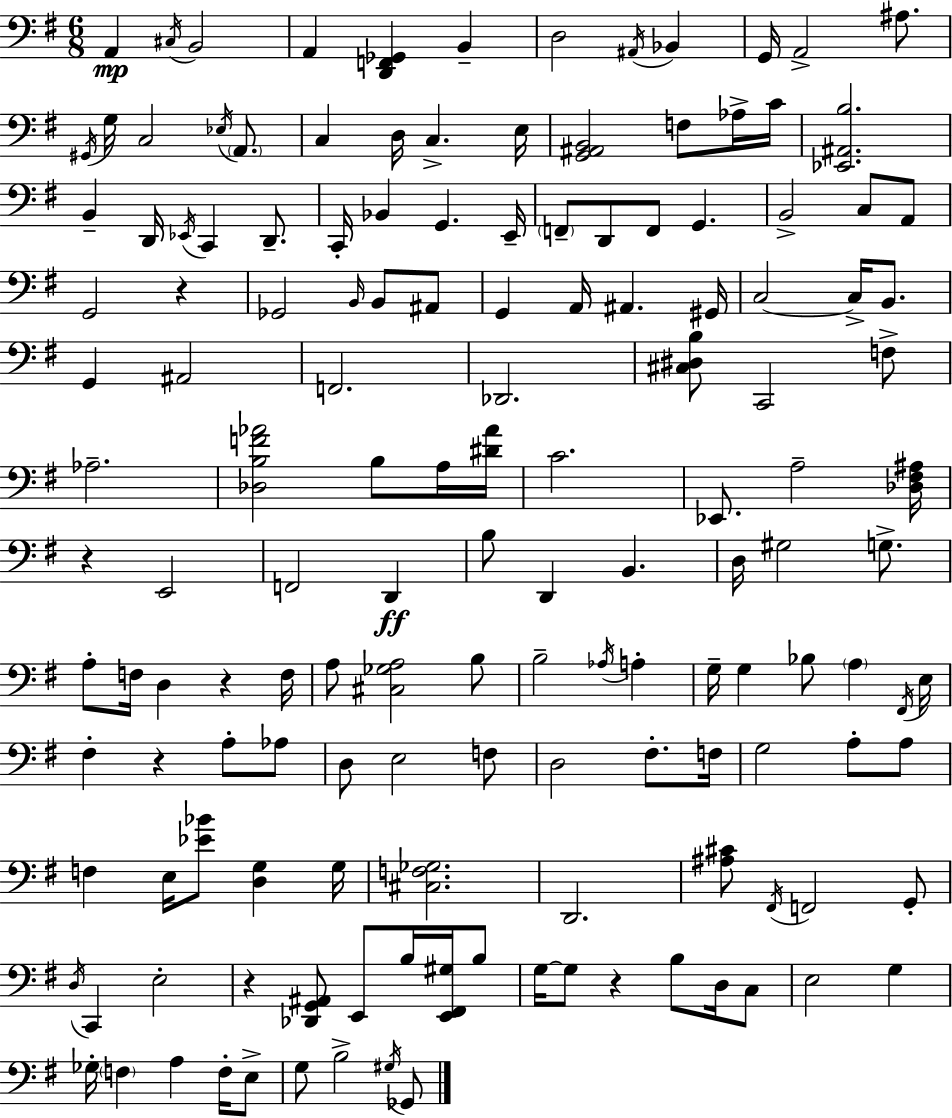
A2/q {C#3/s} B2/h A2/q [D2,F2,Gb2]/q B2/q D3/h {A#2/s} Bb2/q G2/s A2/h A#3/e. {G#2/s} G3/s C3/h {Eb3/s} A2/e. C3/q D3/s C3/q. E3/s [G2,A#2,B2]/h F3/e Ab3/s C4/s [Eb2,A#2,B3]/h. B2/q D2/s {Eb2/s} C2/q D2/e. C2/s Bb2/q G2/q. E2/s F2/e D2/e F2/e G2/q. B2/h C3/e A2/e G2/h R/q Gb2/h {B2/s} B2/e A#2/e G2/q A2/s A#2/q. G#2/s C3/h C3/s B2/e. G2/q A#2/h F2/h. Db2/h. [C#3,D#3,B3]/e C2/h F3/e Ab3/h. [Db3,B3,F4,Ab4]/h B3/e A3/s [D#4,Ab4]/s C4/h. Eb2/e. A3/h [Db3,F#3,A#3]/s R/q E2/h F2/h D2/q B3/e D2/q B2/q. D3/s G#3/h G3/e. A3/e F3/s D3/q R/q F3/s A3/e [C#3,Gb3,A3]/h B3/e B3/h {Ab3/s} A3/q G3/s G3/q Bb3/e A3/q {F#2/s} E3/s F#3/q R/q A3/e Ab3/e D3/e E3/h F3/e D3/h F#3/e. F3/s G3/h A3/e A3/e F3/q E3/s [Eb4,Bb4]/e [D3,G3]/q G3/s [C#3,F3,Gb3]/h. D2/h. [A#3,C#4]/e {F#2/s} F2/h G2/e {D3/s} C2/q E3/h R/q [Db2,G2,A#2]/e E2/e B3/s [E2,F#2,G#3]/s B3/e G3/s G3/e R/q B3/e D3/s C3/e E3/h G3/q Gb3/s F3/q A3/q F3/s E3/e G3/e B3/h {G#3/s} Gb2/e